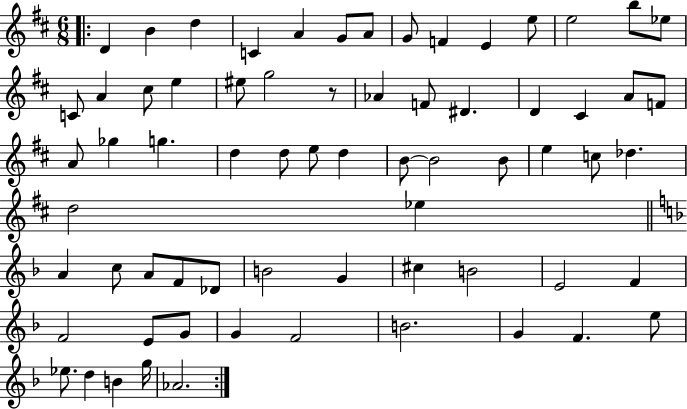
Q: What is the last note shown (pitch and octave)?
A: Ab4